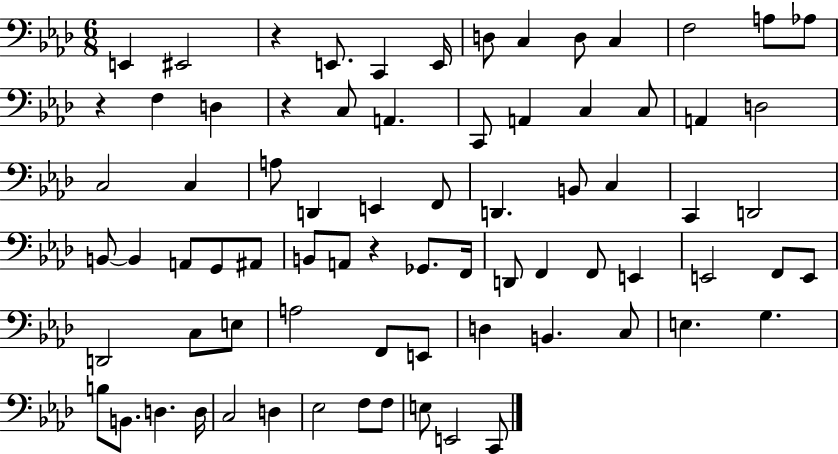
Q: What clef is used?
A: bass